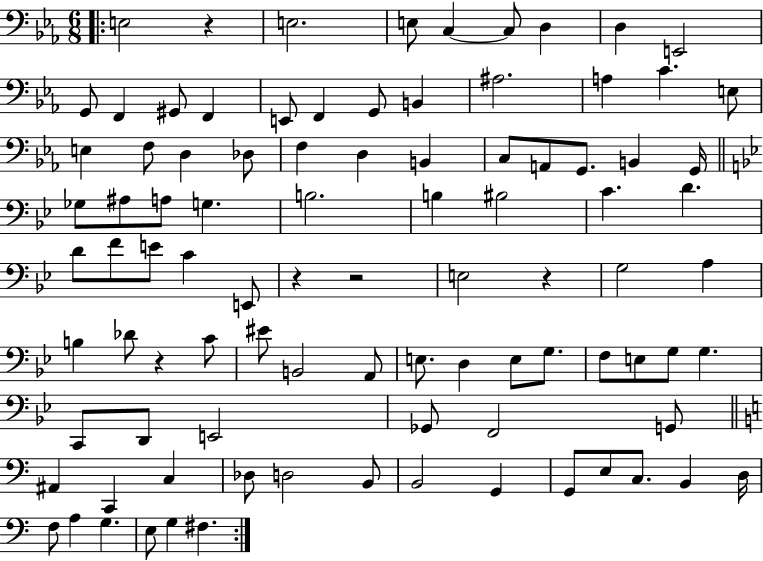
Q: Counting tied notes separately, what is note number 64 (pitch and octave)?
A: C2